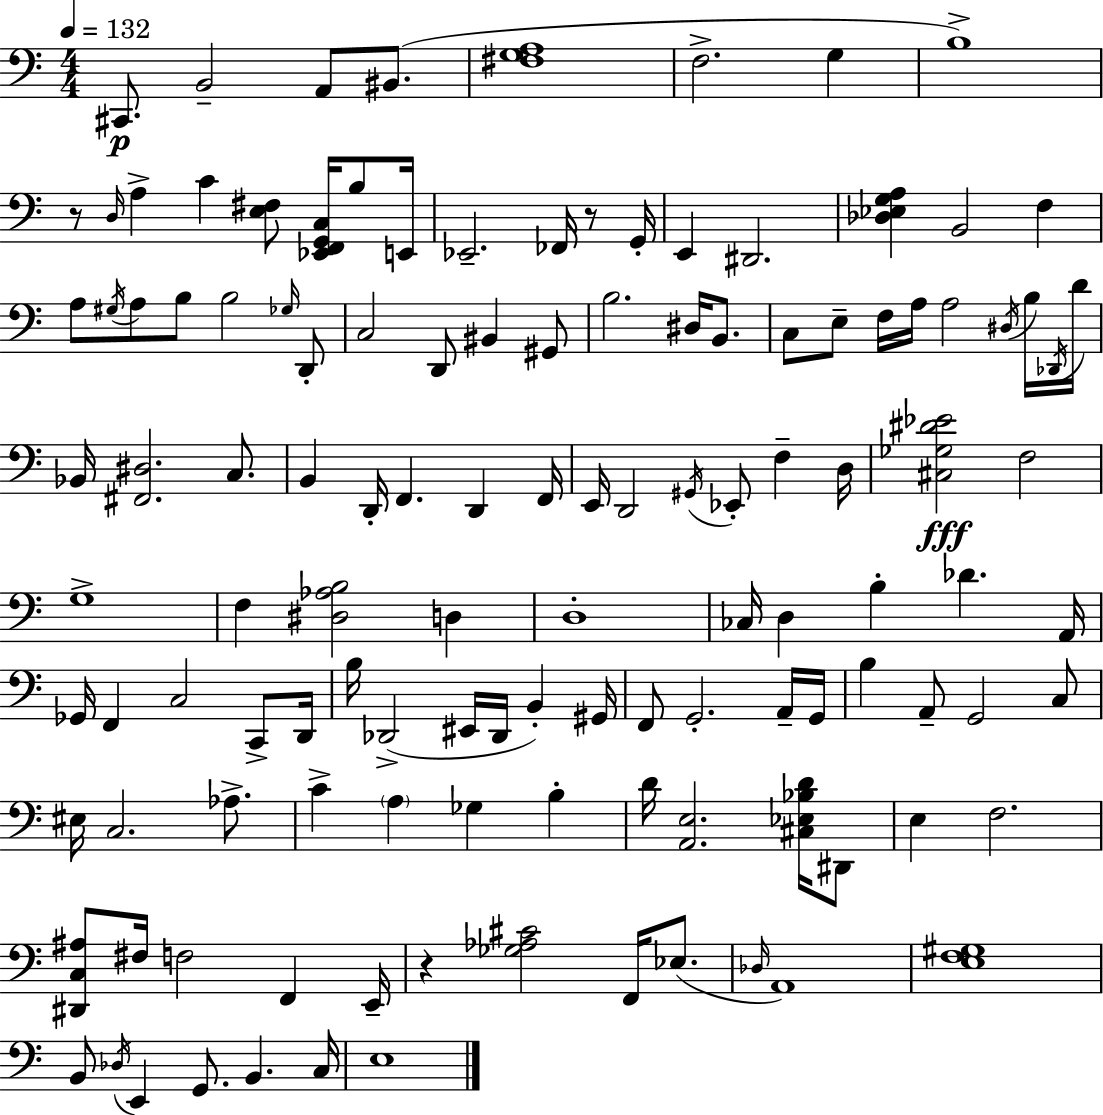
{
  \clef bass
  \numericTimeSignature
  \time 4/4
  \key c \major
  \tempo 4 = 132
  cis,8.\p b,2-- a,8 bis,8.( | <fis g a>1 | f2.-> g4 | b1->) | \break r8 \grace { d16 } a4-> c'4 <e fis>8 <ees, f, g, c>16 b8 e,16 | ees,2.-- fes,16 r8 g,16-. | e,4 dis,2. | <des ees g a>4 b,2 f4 | \break a8 \acciaccatura { gis16 } a8 b8 b2 \grace { ges16 } d,8-. | c2 d,8 bis,4 gis,8 | b2. dis16 b,8. | c8 e8-- f16 a16 a2 \acciaccatura { dis16 } b16 \acciaccatura { des,16 } d'16 | \break bes,16 <fis, dis>2. c8. | b,4 d,16-. f,4. d,4 f,16 | e,16 d,2 \acciaccatura { gis,16 } ees,8-. f4-- d16 | <cis ges dis' ees'>2\fff f2 | \break g1-> | f4 <dis aes b>2 d4 | d1-. | ces16 d4 b4-. des'4. a,16 | \break ges,16 f,4 c2 c,8-> d,16 | b16 des,2->( eis,16 des,16 b,4-.) gis,16 | f,8 g,2.-. a,16-- g,16 | b4 a,8-- g,2 c8 | \break eis16 c2. aes8.-> | c'4-> \parenthesize a4 ges4 b4-. | d'16 <a, e>2. <cis ees bes d'>16 dis,8 | e4 f2. | \break <dis, c ais>8 fis16 f2 f,4 e,16-- | r4 <ges aes cis'>2 f,16 ees8.( | \grace { des16 } a,1) | <e f gis>1 | \break b,8 \acciaccatura { des16 } e,4 g,8. b,4. c16 | e1 | \bar "|."
}